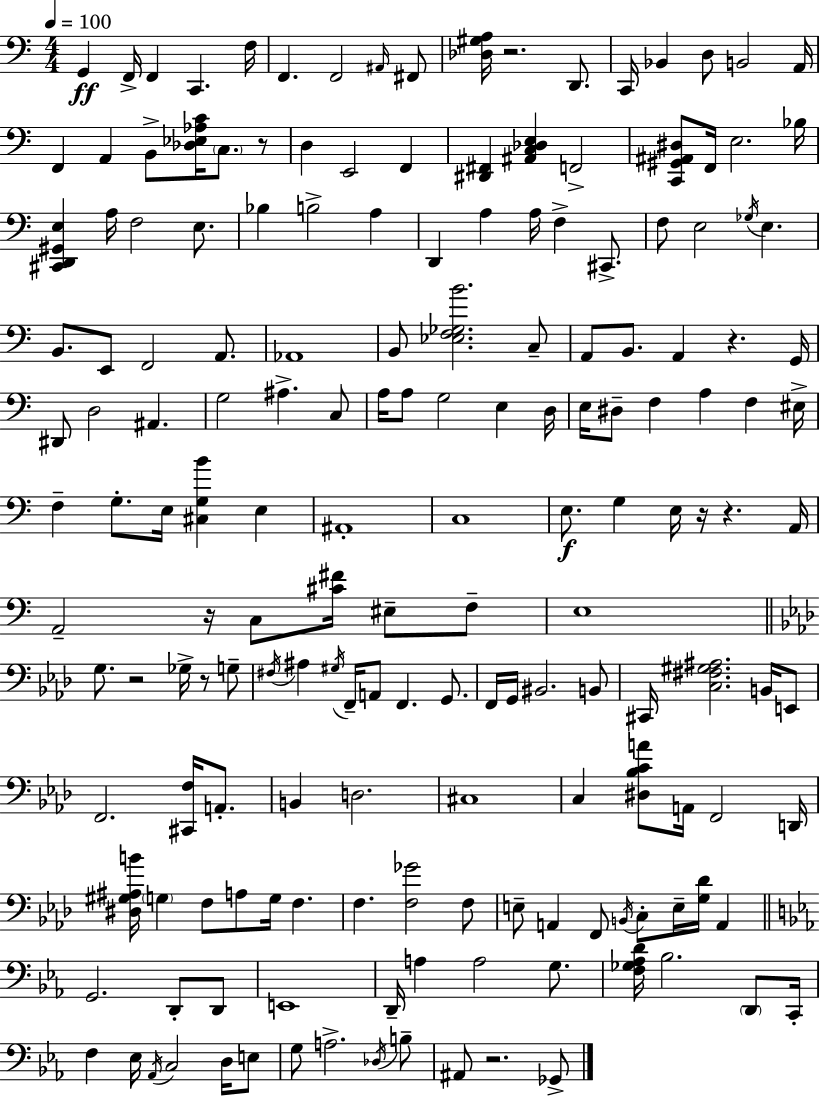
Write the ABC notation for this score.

X:1
T:
M:4/4
L:1/8
Q:1/4=100
K:Am clef=bass
!ff!G,,2 !accent!F,,/2 F,,2 C,,3 F,/2 | F,,3 F,,4 {^A,,/2} ^F,, | [_D,^G,A,]/2 z6 =D,,3/2 | C,,/2 _B,,2 D, =B,,4 A,,/2 |
F,,2 A,,2 !accent!B,, [_D,_E,_A,C]/2 C,3/2 z | D,2 E,,4 F,,2 | [^D,,^F,,]2 [^A,,C,_D,E,]2 !accent!=F,,4 | [C,,^G,,^A,,^D,] F,,/2 E,6 _B,/2 |
[^C,,D,,^G,,E,]2 A,/2 F,4 E,3/2 | _B,2 !accent!=B,4 A,2 | D,,2 A,2 A,/2 !accent!F,2 !accent!^C,,3/2 | F, E,4 {/_G,/2} E,3 |
B,,3/2 E,, F,,4 A,,3/2 | _A,,8 | B,, [_E,F,_G,B]6 !tenuto!C, | A,, B,,3/2 A,,2 z3 G,,/2 |
^D,, =D,4 ^A,,3 | G,4 !accent!^A,3 C, | A,/2 A, G,4 E,2 D,/2 | E,/2 !tenuto!^D, F,2 A,2 F,2 !accent!^E,/2 |
!tenuto!F,2 .G,3/2 E,/2 [^C,G,B]2 E,2 | .^A,,8 | C,8 | !f!E,3/2 G,2 E,/2 z/2 z3 A,,/2 |
!tenuto!A,,4 z/2 C, [^C^F]/2 !tenuto!^E, !tenuto!=F, | E,8 ||
K:Ab clef=bass
G,3/2 z4 !accent!_G,/2 z !tenuto!=G, | {/^F,/2} ^A,2 {/^G,/2} !tenuto!=F,,/2 =A,, =F,,3 =G,,3/2 | F,,/2 G,,/2 ^B,,6 =B,, | ^C,,/2 [=C,^F,^G,^A,]6 =B,,/2 =E,, |
F,,6 [^C,,F,]/2 .=A,,3/2 | =B,,2 =D,6 | ^C,8 | C,2 [^D,B,C=A] =A,,/2 F,,4 =D,,/2 |
[^D,^G,^A,=B]/2 =G,2 F, =A, =G,/2 F,3 | F,3 [F,_G]4 F, | !tenuto!=E, =A,,2 F,, {/=B,,/2} .C, !tenuto!=E,/2 [G,D]/2 =A,,2 ||
K:Eb clef=bass
G,,6 .D,, D,, | =E,,8 | !tenuto!D,,/2 =A,2 =A,4 G,3/2 | [F,_G,A,D]/2 B,6 D,, .C,,/2 |
F,2 E,/2 {/A,,/2} C,4 D,/2 =E, | G, !accent!=A,6 {/_D,/2} !tenuto!=B, | ^A,, z6 !accent!_G,, |]